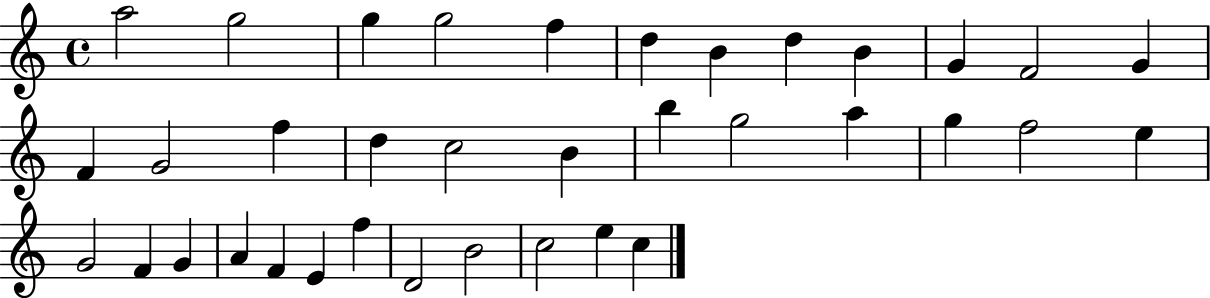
{
  \clef treble
  \time 4/4
  \defaultTimeSignature
  \key c \major
  a''2 g''2 | g''4 g''2 f''4 | d''4 b'4 d''4 b'4 | g'4 f'2 g'4 | \break f'4 g'2 f''4 | d''4 c''2 b'4 | b''4 g''2 a''4 | g''4 f''2 e''4 | \break g'2 f'4 g'4 | a'4 f'4 e'4 f''4 | d'2 b'2 | c''2 e''4 c''4 | \break \bar "|."
}